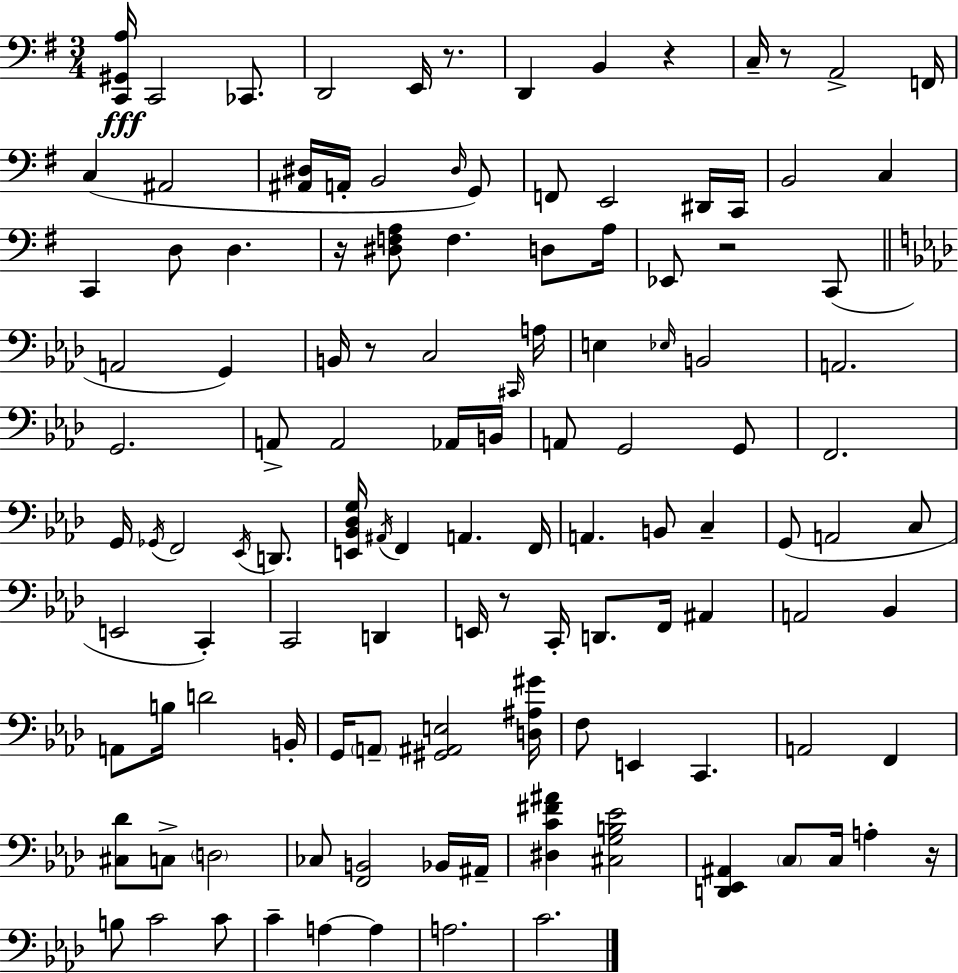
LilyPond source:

{
  \clef bass
  \numericTimeSignature
  \time 3/4
  \key e \minor
  <c, gis, a>16\fff c,2 ces,8. | d,2 e,16 r8. | d,4 b,4 r4 | c16-- r8 a,2-> f,16 | \break c4( ais,2 | <ais, dis>16 a,16-. b,2 \grace { dis16 }) g,8 | f,8 e,2 dis,16 c,16 | b,2 c4 | \break c,4 d8 d4. | r16 <dis f a>8 f4. d8 a16 | ees,8 r2 c,8( | \bar "||" \break \key f \minor a,2 g,4) | b,16 r8 c2 \grace { cis,16 } a16 | e4 \grace { ees16 } b,2 | a,2. | \break g,2. | a,8-> a,2 aes,16 b,16 | a,8 g,2 g,8 | f,2. | \break g,16 \acciaccatura { ges,16 } f,2 \acciaccatura { ees,16 } d,8. | <e, bes, des g>16 \acciaccatura { ais,16 } f,4 a,4. f,16 | a,4. b,8 c4-- | g,8( a,2 c8 | \break e,2 c,4-.) | c,2 d,4 | e,16 r8 c,16-. d,8. f,16 ais,4 | a,2 bes,4 | \break a,8 b16 d'2 b,16-. | g,16 \parenthesize a,8-- <gis, ais, e>2 <d ais gis'>16 | f8 e,4 c,4. | a,2 f,4 | \break <cis des'>8 c8-> \parenthesize d2 | ces8 <f, b,>2 bes,16 ais,16-- | <dis c' fis' ais'>4 <cis g b ees'>2 | <d, ees, ais,>4 \parenthesize c8 c16 a4-. r16 | \break b8 c'2 c'8 | c'4-- a4~ a4 | a2. | c'2. | \break \bar "|."
}